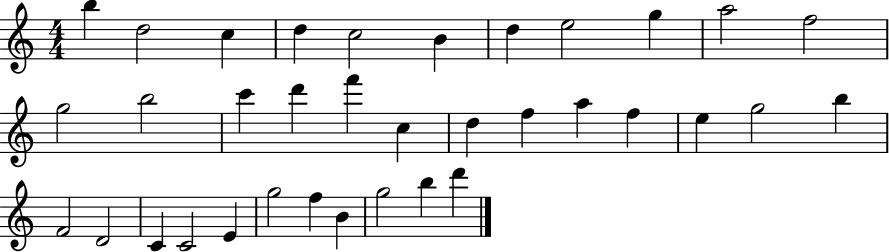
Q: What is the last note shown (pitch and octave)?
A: D6